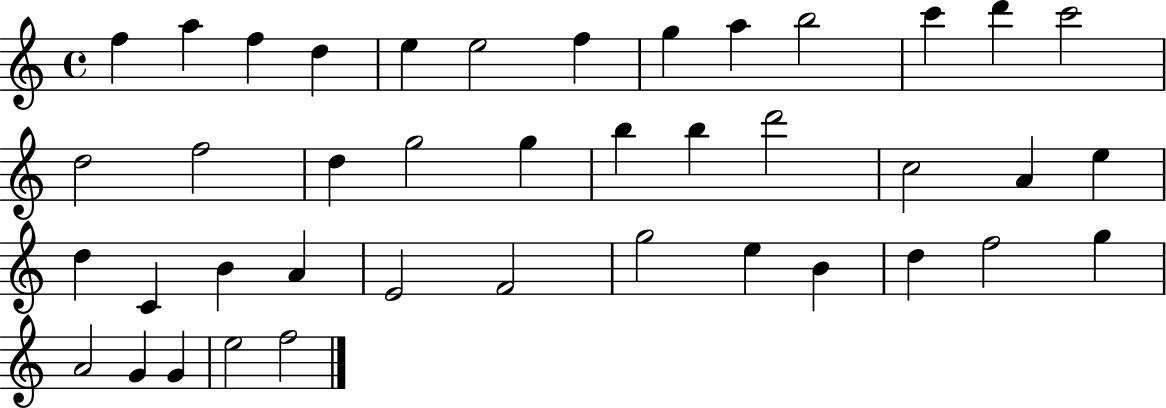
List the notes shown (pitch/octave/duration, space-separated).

F5/q A5/q F5/q D5/q E5/q E5/h F5/q G5/q A5/q B5/h C6/q D6/q C6/h D5/h F5/h D5/q G5/h G5/q B5/q B5/q D6/h C5/h A4/q E5/q D5/q C4/q B4/q A4/q E4/h F4/h G5/h E5/q B4/q D5/q F5/h G5/q A4/h G4/q G4/q E5/h F5/h